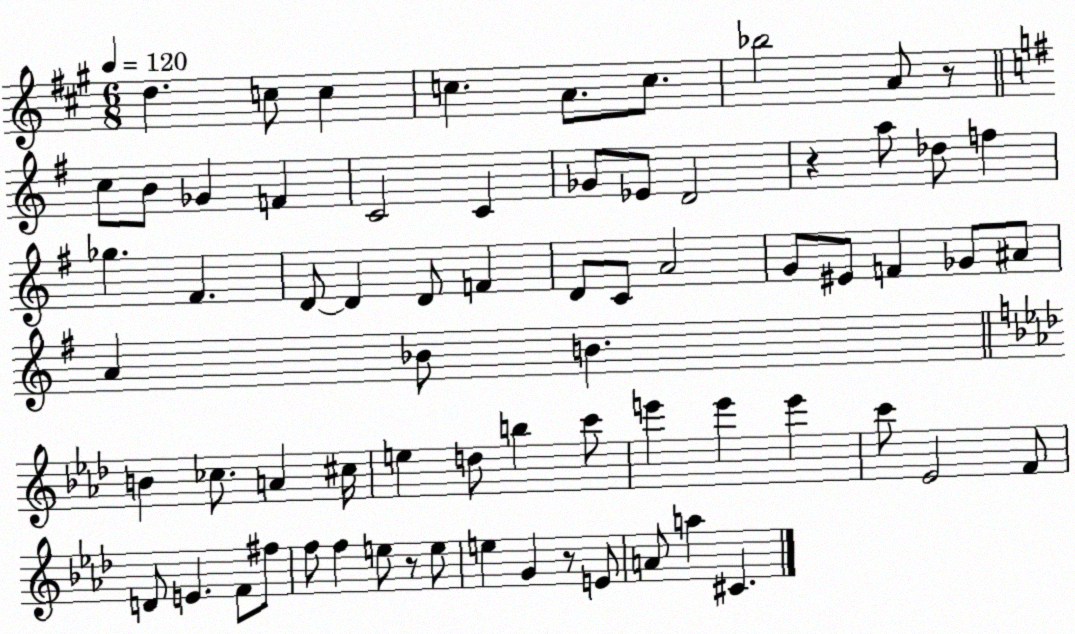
X:1
T:
M:6/8
L:1/8
Q:1/4=120
K:A
d3 =c =c2 | =c3 A3/2 =c3/2 | _b4 A z ||
K:Em
c B _G2 =F2 | C4 C2 | _G _E D4 | z2 a _d =f2 |
_g3 F3 | D- D2 D =F2 | D C A4 | G ^E =F2 _G ^A |
A2 _B =B3 ||
K:Fm
=B2 _c3/2 =A2 ^c/2 | =e2 =d =b2 c' | =e'2 =e'2 =e'2 | c' E4 F |
=D =E3 F ^f | f f2 =e z =e | =e2 G2 z =E | =A =a2 ^C3 |]